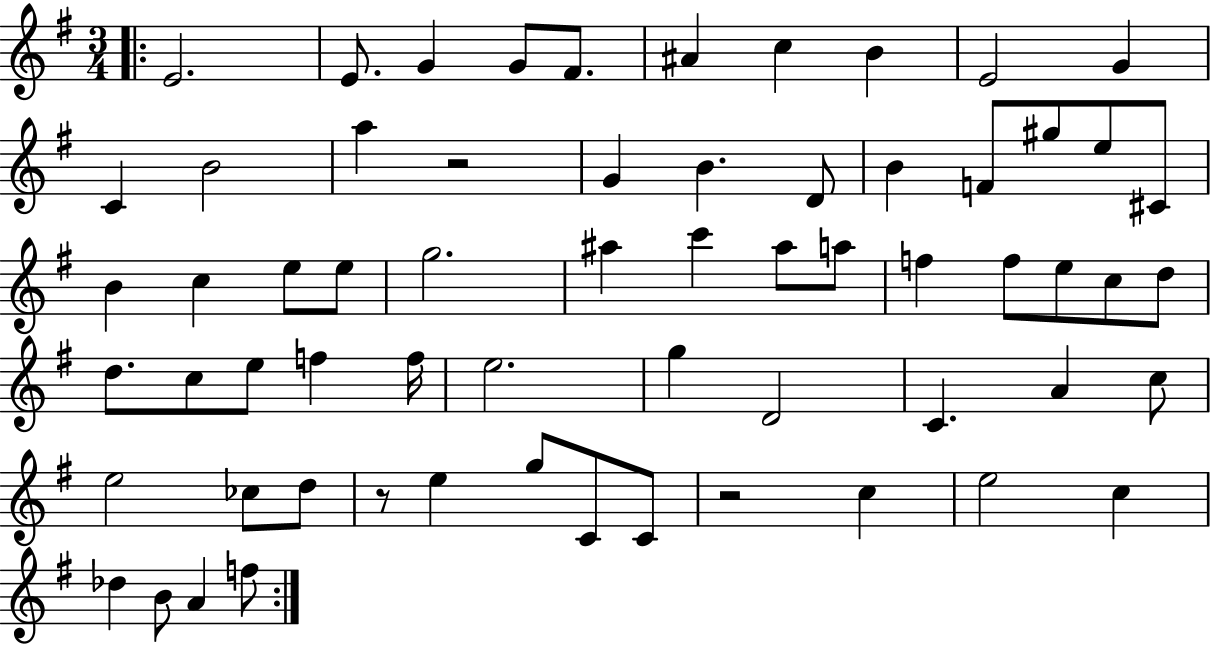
E4/h. E4/e. G4/q G4/e F#4/e. A#4/q C5/q B4/q E4/h G4/q C4/q B4/h A5/q R/h G4/q B4/q. D4/e B4/q F4/e G#5/e E5/e C#4/e B4/q C5/q E5/e E5/e G5/h. A#5/q C6/q A#5/e A5/e F5/q F5/e E5/e C5/e D5/e D5/e. C5/e E5/e F5/q F5/s E5/h. G5/q D4/h C4/q. A4/q C5/e E5/h Cb5/e D5/e R/e E5/q G5/e C4/e C4/e R/h C5/q E5/h C5/q Db5/q B4/e A4/q F5/e